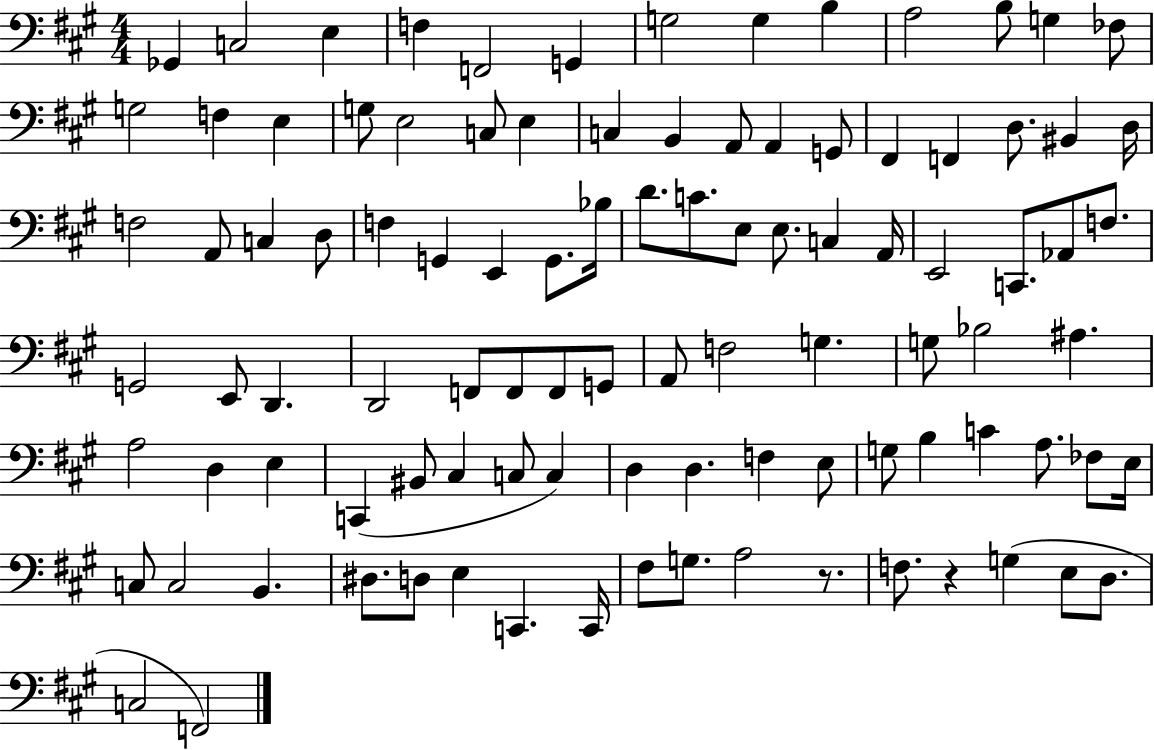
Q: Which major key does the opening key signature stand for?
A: A major